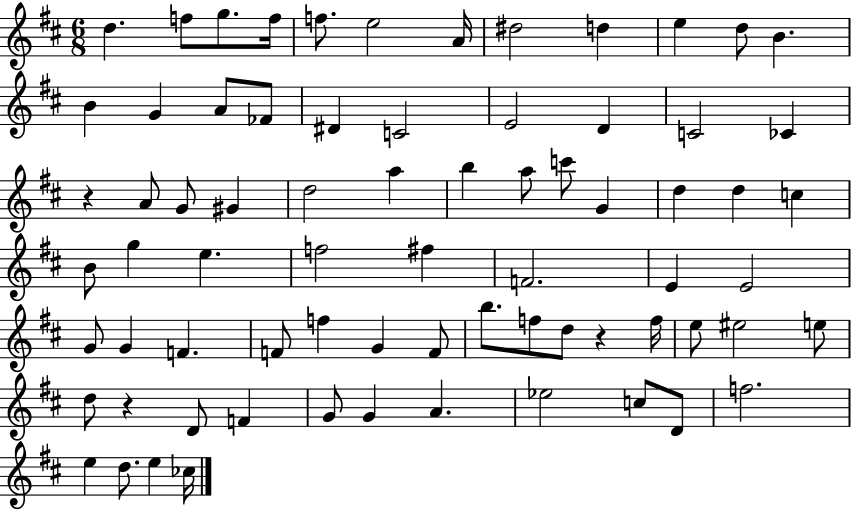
D5/q. F5/e G5/e. F5/s F5/e. E5/h A4/s D#5/h D5/q E5/q D5/e B4/q. B4/q G4/q A4/e Fb4/e D#4/q C4/h E4/h D4/q C4/h Cb4/q R/q A4/e G4/e G#4/q D5/h A5/q B5/q A5/e C6/e G4/q D5/q D5/q C5/q B4/e G5/q E5/q. F5/h F#5/q F4/h. E4/q E4/h G4/e G4/q F4/q. F4/e F5/q G4/q F4/e B5/e. F5/e D5/e R/q F5/s E5/e E#5/h E5/e D5/e R/q D4/e F4/q G4/e G4/q A4/q. Eb5/h C5/e D4/e F5/h. E5/q D5/e. E5/q Cb5/s